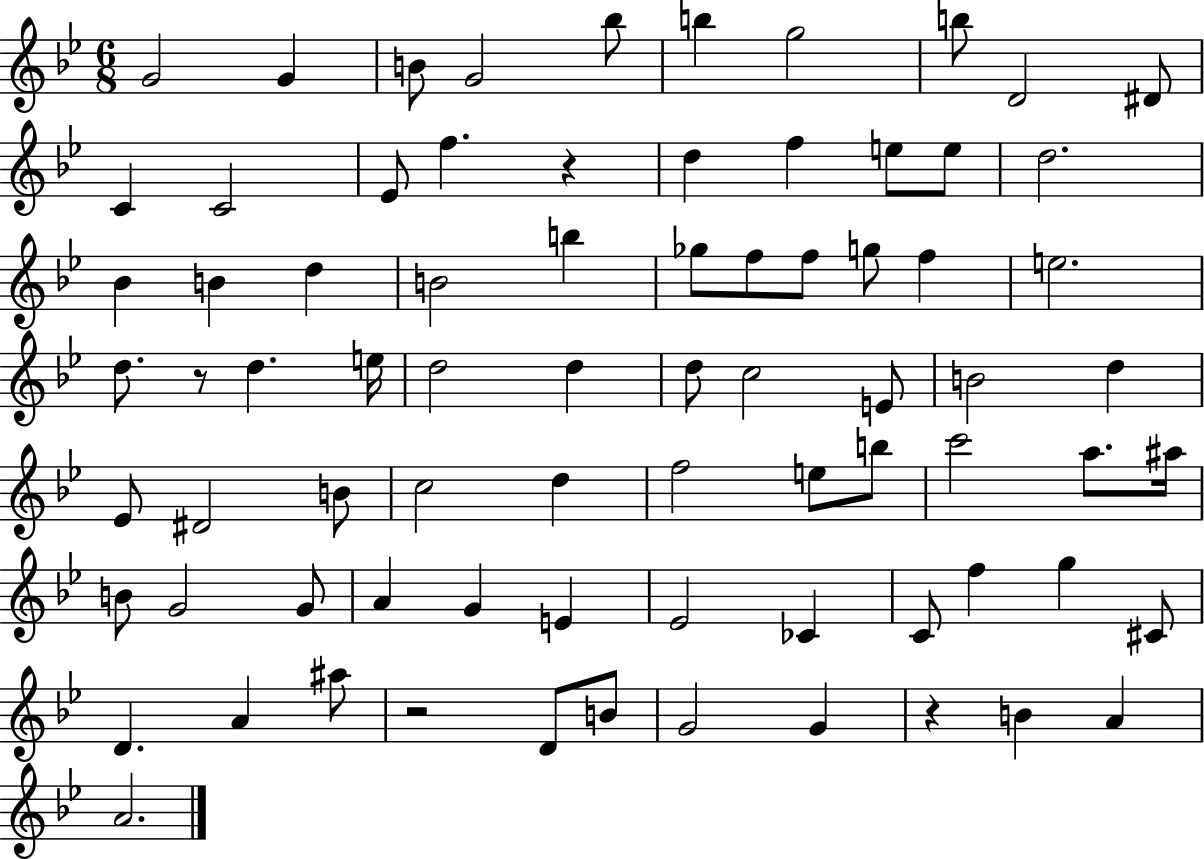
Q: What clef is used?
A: treble